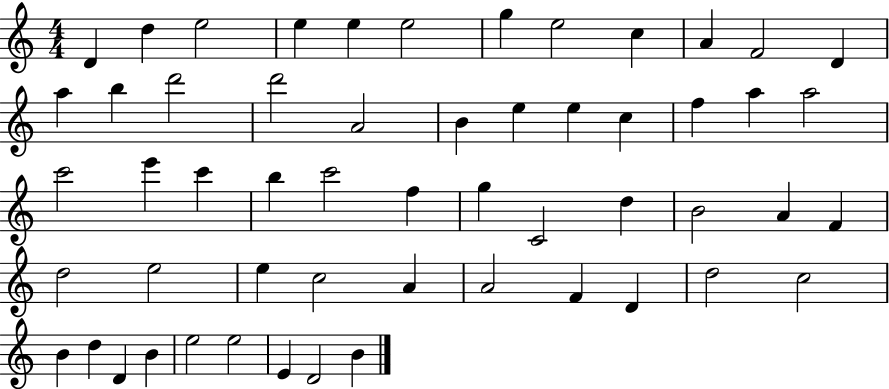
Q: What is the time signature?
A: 4/4